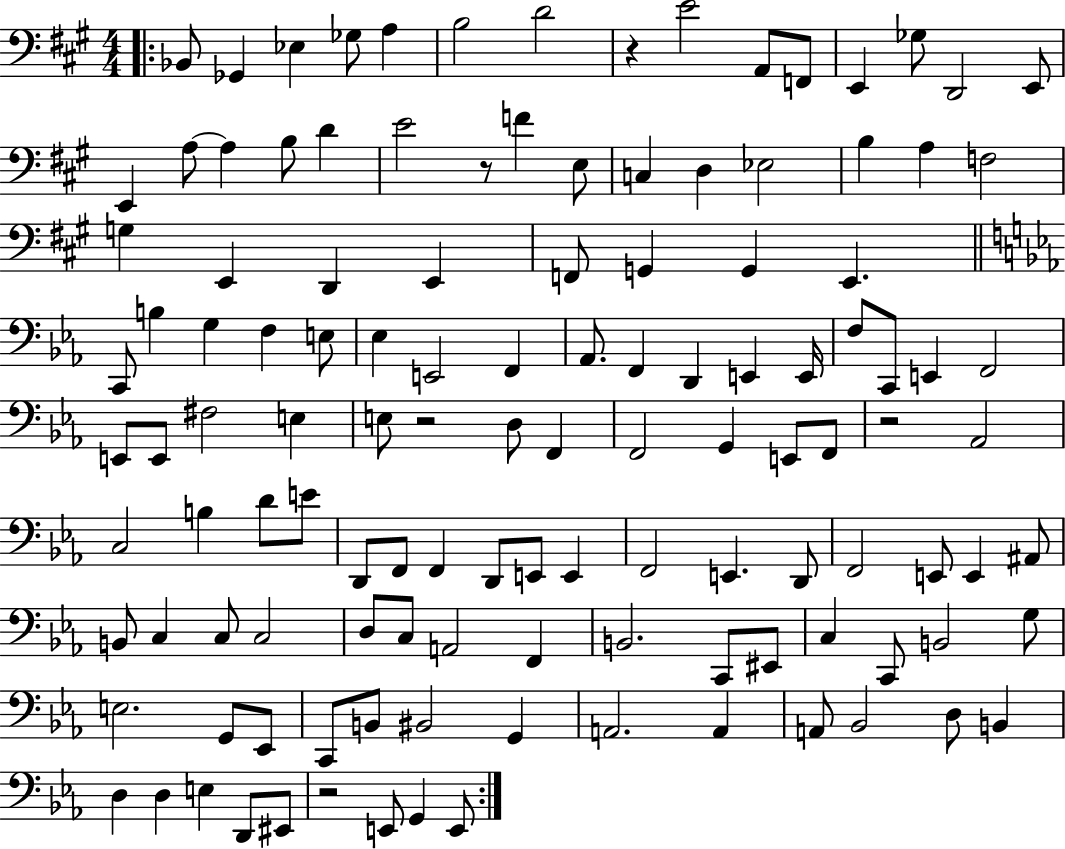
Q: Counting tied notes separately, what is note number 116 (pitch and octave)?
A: E2